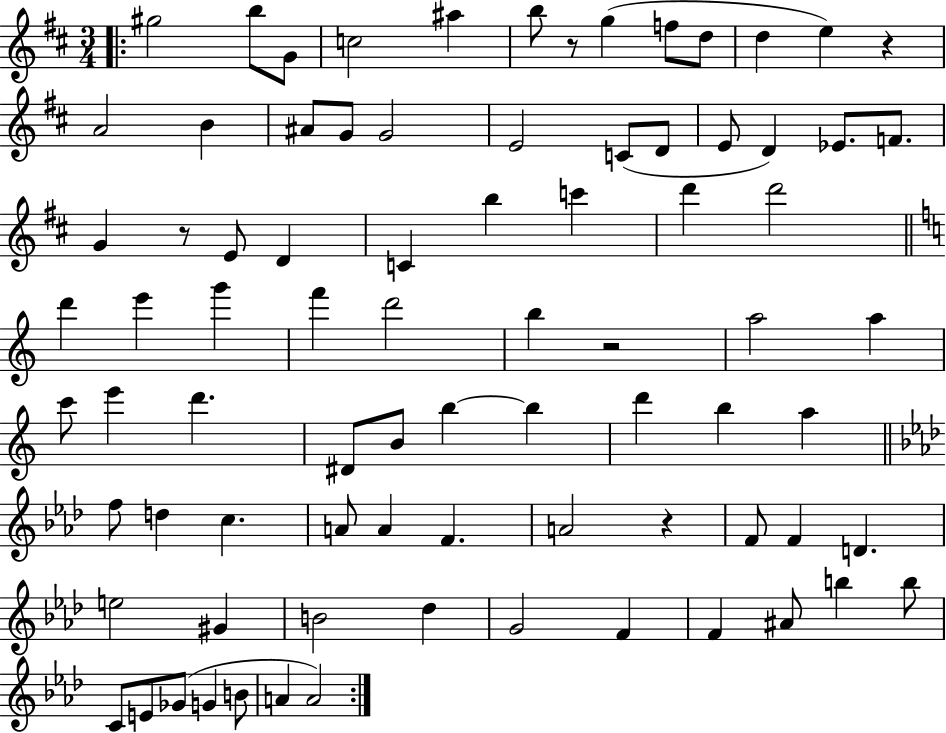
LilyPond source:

{
  \clef treble
  \numericTimeSignature
  \time 3/4
  \key d \major
  \repeat volta 2 { \bar ".|:" gis''2 b''8 g'8 | c''2 ais''4 | b''8 r8 g''4( f''8 d''8 | d''4 e''4) r4 | \break a'2 b'4 | ais'8 g'8 g'2 | e'2 c'8( d'8 | e'8 d'4) ees'8. f'8. | \break g'4 r8 e'8 d'4 | c'4 b''4 c'''4 | d'''4 d'''2 | \bar "||" \break \key c \major d'''4 e'''4 g'''4 | f'''4 d'''2 | b''4 r2 | a''2 a''4 | \break c'''8 e'''4 d'''4. | dis'8 b'8 b''4~ b''4 | d'''4 b''4 a''4 | \bar "||" \break \key aes \major f''8 d''4 c''4. | a'8 a'4 f'4. | a'2 r4 | f'8 f'4 d'4. | \break e''2 gis'4 | b'2 des''4 | g'2 f'4 | f'4 ais'8 b''4 b''8 | \break c'8 e'8 ges'8( g'4 b'8 | a'4 a'2) | }
}